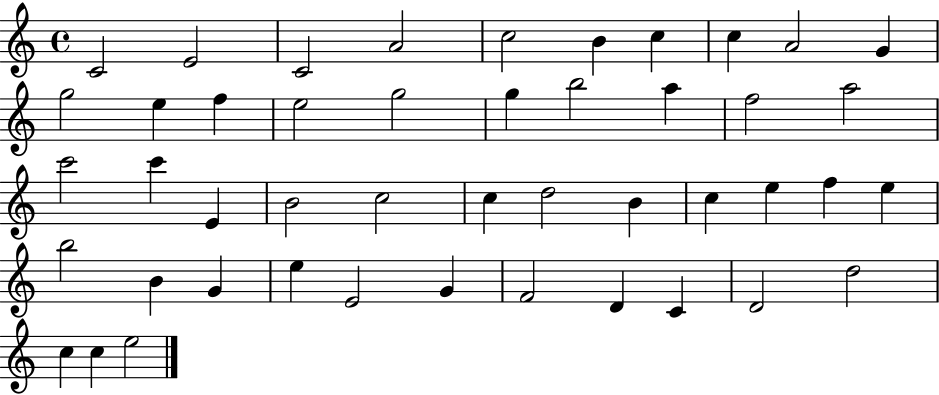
{
  \clef treble
  \time 4/4
  \defaultTimeSignature
  \key c \major
  c'2 e'2 | c'2 a'2 | c''2 b'4 c''4 | c''4 a'2 g'4 | \break g''2 e''4 f''4 | e''2 g''2 | g''4 b''2 a''4 | f''2 a''2 | \break c'''2 c'''4 e'4 | b'2 c''2 | c''4 d''2 b'4 | c''4 e''4 f''4 e''4 | \break b''2 b'4 g'4 | e''4 e'2 g'4 | f'2 d'4 c'4 | d'2 d''2 | \break c''4 c''4 e''2 | \bar "|."
}